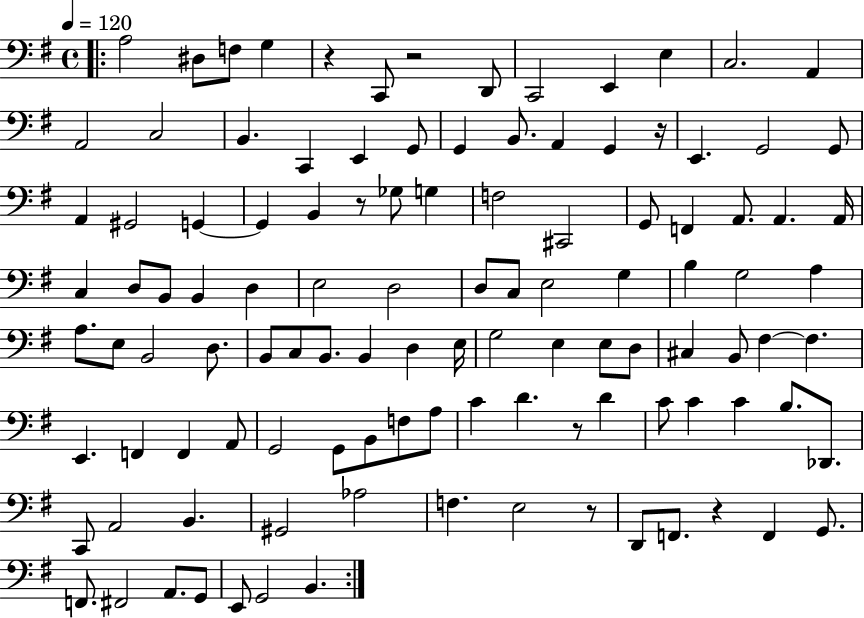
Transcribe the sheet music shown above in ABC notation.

X:1
T:
M:C
L:1/8
Q:1/4=120
K:G clef=bass
|: A,4 ^D, =F, G,2 | z2 C,, z4 D,, | C,,4 E,,2 E,2 | C,6 A,,2 |
A,,4 C,4 | B,,3 C,,2 E,,2 G,, | G,,2 B,,3/2 A,,2 G,,2 z/2 | E,,3 G,,4 G,, |
A,,2 ^G,,4 =G,,2- | G,,2 B,,2 z _G, =G,2 | =F,4 ^C,,4 | G,, =F,,2 A,,3/2 A,,3 A,,/2 |
C,2 D, B,, B,,2 D,2 | E,4 D,4 | D, C, E,4 G,2 | B,2 G,4 A,2 |
A,3/2 E, B,,4 D,3/2 | B,, C, B,,3/2 B,,2 D,2 E,/2 | G,4 E,2 E, D, | ^C,2 B,, F,2- F,3 |
E,,3 =F,,2 =F,,2 A,, | G,,4 G,, B,, =F, A, | C2 D3 z D2 | C C2 C2 B,3/2 _D,,3/2 |
C,, A,,4 B,,3 | ^G,,4 _A,4 | =F,3 E,4 z | D,, =F,,3/2 z2 =F,,2 G,,3/2 |
=F,,3/2 ^F,,4 A,,3/2 G,, | E,, G,,4 B,,3 :|